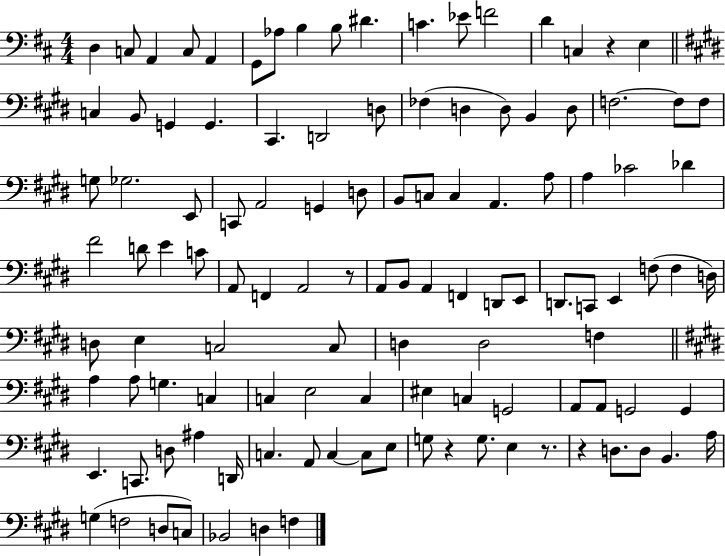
D3/q C3/e A2/q C3/e A2/q G2/e Ab3/e B3/q B3/e D#4/q. C4/q. Eb4/e F4/h D4/q C3/q R/q E3/q C3/q B2/e G2/q G2/q. C#2/q. D2/h D3/e Fb3/q D3/q D3/e B2/q D3/e F3/h. F3/e F3/e G3/e Gb3/h. E2/e C2/e A2/h G2/q D3/e B2/e C3/e C3/q A2/q. A3/e A3/q Cb4/h Db4/q F#4/h D4/e E4/q C4/e A2/e F2/q A2/h R/e A2/e B2/e A2/q F2/q D2/e E2/e D2/e. C2/e E2/q F3/e F3/q D3/s D3/e E3/q C3/h C3/e D3/q D3/h F3/q A3/q A3/e G3/q. C3/q C3/q E3/h C3/q E#3/q C3/q G2/h A2/e A2/e G2/h G2/q E2/q. C2/e. D3/e A#3/q D2/s C3/q. A2/e C3/q C3/e E3/e G3/e R/q G3/e. E3/q R/e. R/q D3/e. D3/e B2/q. A3/s G3/q F3/h D3/e C3/e Bb2/h D3/q F3/q